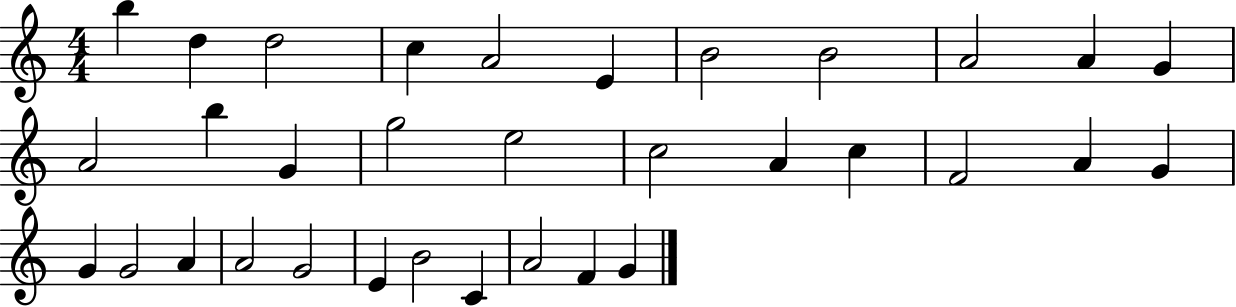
X:1
T:
M:4/4
L:1/8
K:C
b2 d2 d4 | c2 A4 E2 | B4 B4 | A4 A2 G2 |
A4 b2 G2 | g4 e4 | c4 A2 c2 | F4 A2 G2 |
G2 G4 A2 | A4 G4 | E2 B4 C2 | A4 F2 G2 |]